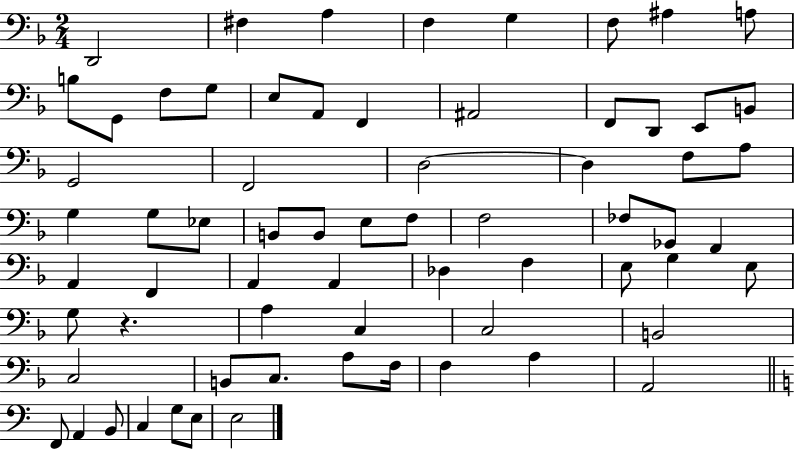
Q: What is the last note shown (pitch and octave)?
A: E3